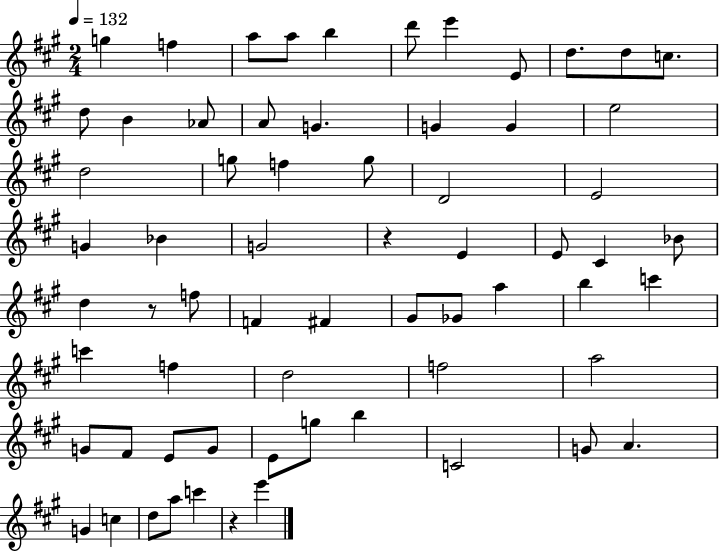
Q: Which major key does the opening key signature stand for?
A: A major